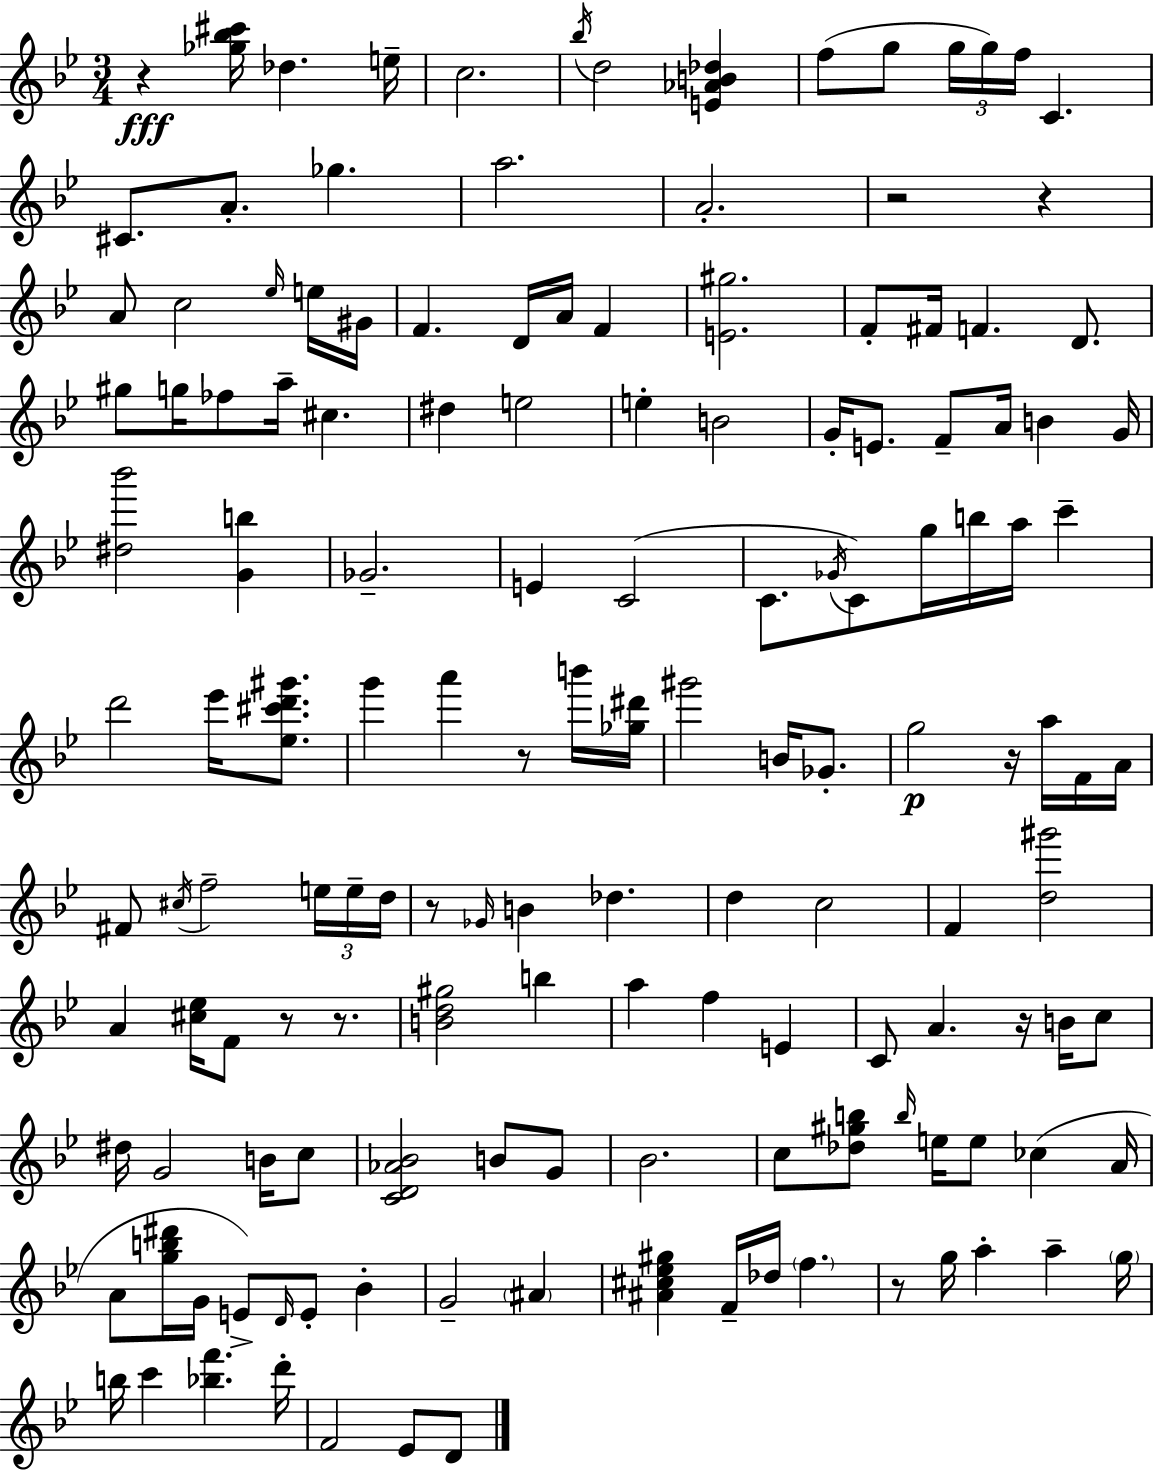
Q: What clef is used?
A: treble